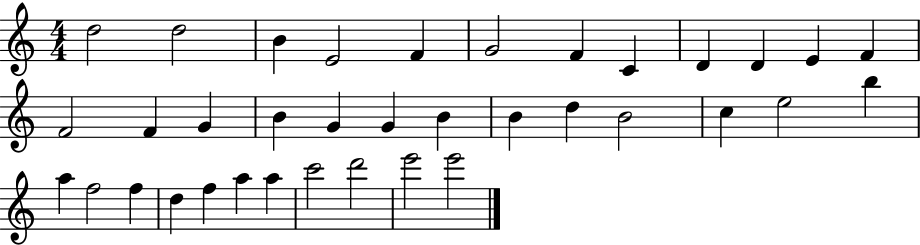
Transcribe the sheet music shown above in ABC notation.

X:1
T:
M:4/4
L:1/8
K:C
d4 d4 | B2 E4 F2 | G4 F2 C2 | D2 D2 E2 F2 |
F4 F2 G2 | B2 G2 G2 B2 | B2 d2 B4 | c2 e4 b2 |
a2 f4 f2 | d2 f2 a2 a2 | c'4 d'4 | e'4 e'4 |]